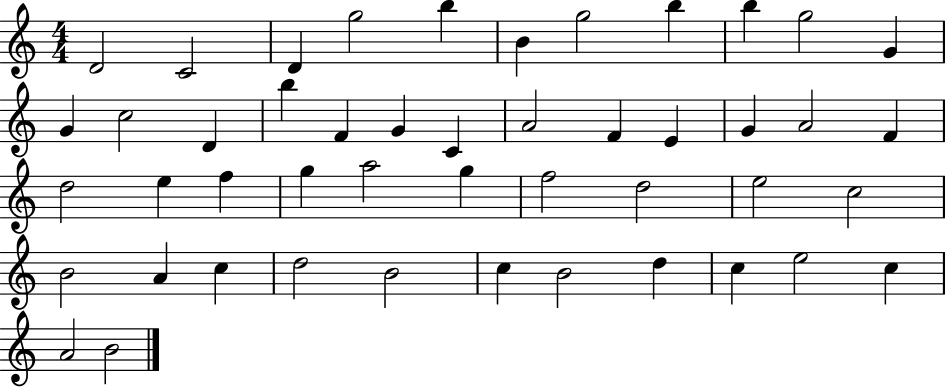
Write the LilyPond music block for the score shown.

{
  \clef treble
  \numericTimeSignature
  \time 4/4
  \key c \major
  d'2 c'2 | d'4 g''2 b''4 | b'4 g''2 b''4 | b''4 g''2 g'4 | \break g'4 c''2 d'4 | b''4 f'4 g'4 c'4 | a'2 f'4 e'4 | g'4 a'2 f'4 | \break d''2 e''4 f''4 | g''4 a''2 g''4 | f''2 d''2 | e''2 c''2 | \break b'2 a'4 c''4 | d''2 b'2 | c''4 b'2 d''4 | c''4 e''2 c''4 | \break a'2 b'2 | \bar "|."
}